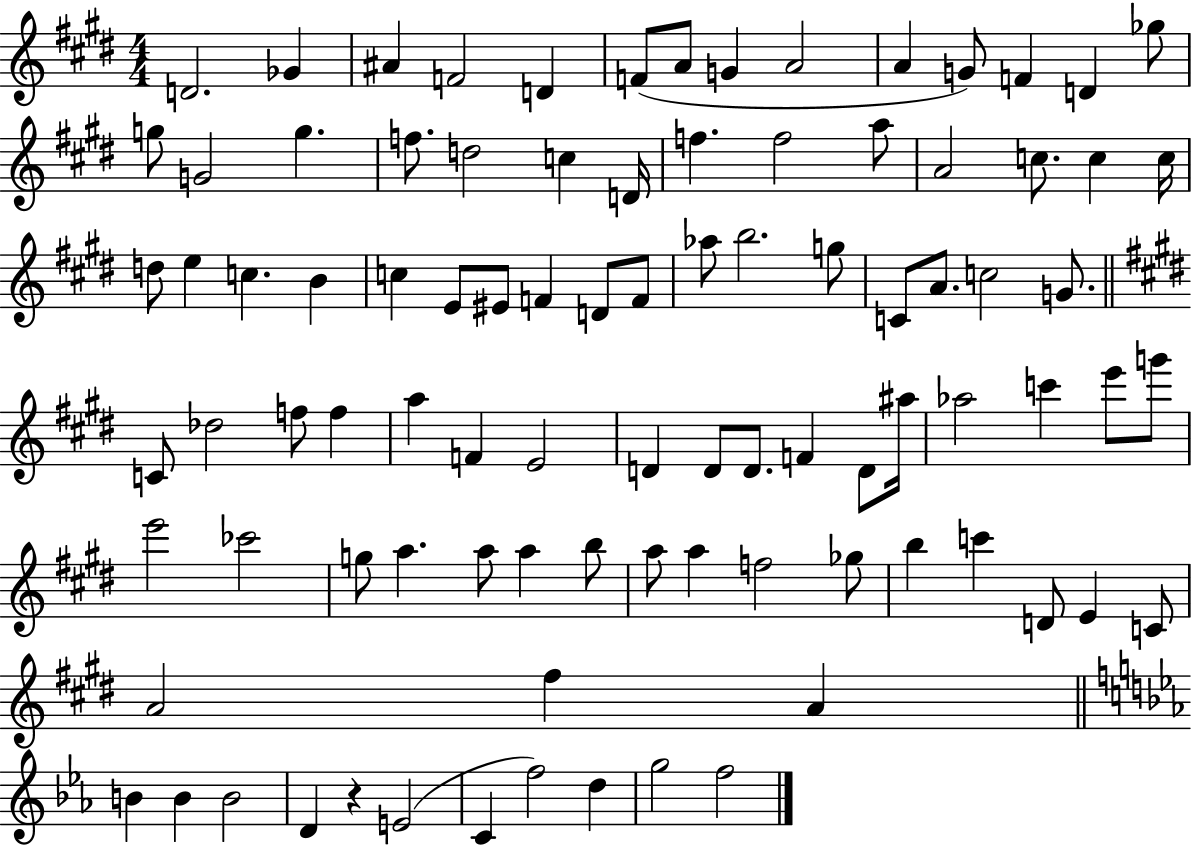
D4/h. Gb4/q A#4/q F4/h D4/q F4/e A4/e G4/q A4/h A4/q G4/e F4/q D4/q Gb5/e G5/e G4/h G5/q. F5/e. D5/h C5/q D4/s F5/q. F5/h A5/e A4/h C5/e. C5/q C5/s D5/e E5/q C5/q. B4/q C5/q E4/e E#4/e F4/q D4/e F4/e Ab5/e B5/h. G5/e C4/e A4/e. C5/h G4/e. C4/e Db5/h F5/e F5/q A5/q F4/q E4/h D4/q D4/e D4/e. F4/q D4/e A#5/s Ab5/h C6/q E6/e G6/e E6/h Cb6/h G5/e A5/q. A5/e A5/q B5/e A5/e A5/q F5/h Gb5/e B5/q C6/q D4/e E4/q C4/e A4/h F#5/q A4/q B4/q B4/q B4/h D4/q R/q E4/h C4/q F5/h D5/q G5/h F5/h